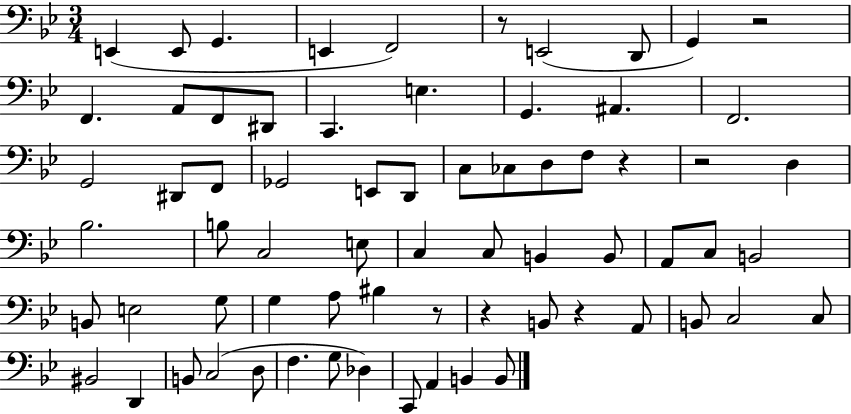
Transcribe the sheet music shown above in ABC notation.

X:1
T:
M:3/4
L:1/8
K:Bb clef=bass
(=E,,2 =E,, G,,3 | =E,,2 F,,4) | z (=E,,4 D,, | G,,2) z4 |
F,,3 A,, F,, ^D,, | C,,3 =E,3 | G,,3 ^A,,3 | F,,6 |
G,,4 ^D,, F,, | _G,,4 =E,, D,, | C, _C, D, F, z2 | z4 D,2 |
B,6 | =B, C,4 =E, | C,2 C, =B,,2 =B,, | A,, C, =B,,4 |
=B,, =E,4 G, | G,2 A, ^B,2 z | z2 =B,, z2 A,, | =B,, C,4 C, |
^B,,4 D,,2 | =B,, (C,4 D, | F,3 G, _D,2) | C,, A,,2 =B,,2 =B,, |]